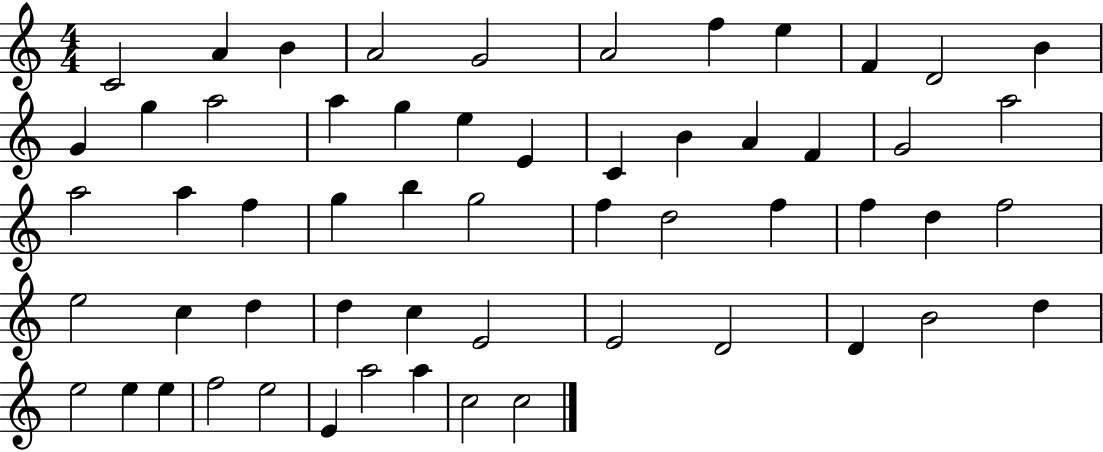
{
  \clef treble
  \numericTimeSignature
  \time 4/4
  \key c \major
  c'2 a'4 b'4 | a'2 g'2 | a'2 f''4 e''4 | f'4 d'2 b'4 | \break g'4 g''4 a''2 | a''4 g''4 e''4 e'4 | c'4 b'4 a'4 f'4 | g'2 a''2 | \break a''2 a''4 f''4 | g''4 b''4 g''2 | f''4 d''2 f''4 | f''4 d''4 f''2 | \break e''2 c''4 d''4 | d''4 c''4 e'2 | e'2 d'2 | d'4 b'2 d''4 | \break e''2 e''4 e''4 | f''2 e''2 | e'4 a''2 a''4 | c''2 c''2 | \break \bar "|."
}